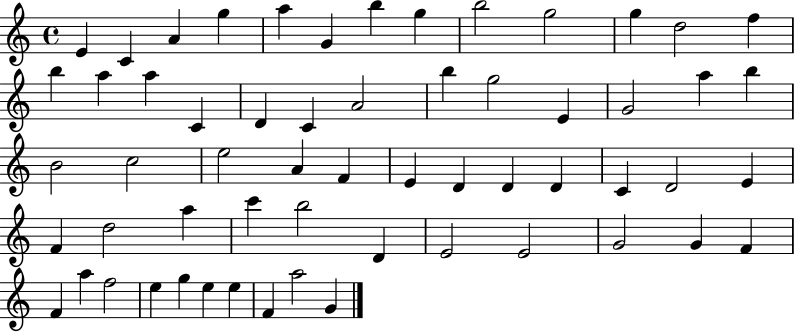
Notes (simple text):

E4/q C4/q A4/q G5/q A5/q G4/q B5/q G5/q B5/h G5/h G5/q D5/h F5/q B5/q A5/q A5/q C4/q D4/q C4/q A4/h B5/q G5/h E4/q G4/h A5/q B5/q B4/h C5/h E5/h A4/q F4/q E4/q D4/q D4/q D4/q C4/q D4/h E4/q F4/q D5/h A5/q C6/q B5/h D4/q E4/h E4/h G4/h G4/q F4/q F4/q A5/q F5/h E5/q G5/q E5/q E5/q F4/q A5/h G4/q